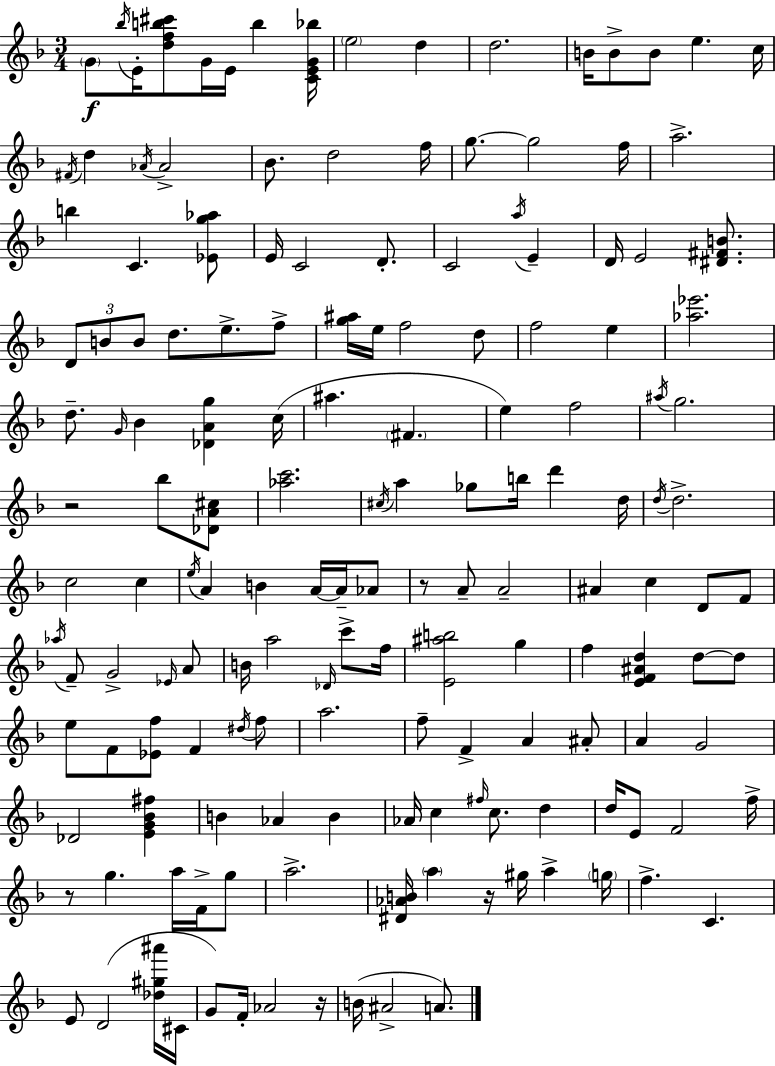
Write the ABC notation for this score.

X:1
T:
M:3/4
L:1/8
K:Dm
!f!G {/b/2} .E/2 [df=b^c'] G/2 E/2 =b2 [=CEG_b]/2 | e4 d2 | d6 | =B/2 !accent!=B =B e3 c/2 |
{/^F/2} d2 {/_A/2} !accent!_A4 | B3/2 d4 f/2 | g3/2- g4 f/2 | !accent!a6 |
=b2 C3 [_Eg_a] | E/2 C4 .D3/2 | C4 {/a/2} !tenuto!E2 | D/2 E4 [^D^F=B]3/2 |
(3D =B =B d3/2 !accent!e3/2 !accent!f | [g^a]/2 e/2 f4 d | f4 e2 | [_a_e']6 |
!tenuto!d3/2 {G/2} B2 [_DAg]2 (c/2 | ^a3 ^F3 | e2) f4 | {/^a/2} g6 |
z4 b [_DA^c] | [_ac']6 | {/^c/2} a2 _g =b/2 d'2 d/2 | {/d/2} !accent!d6 |
c4 c2 | {/e/2} A2 =B2 A/2- !tenuto!A/2 _A | z !tenuto!A !tenuto!A4 | ^A2 c2 D F |
{/_a/2} !tenuto!F !accent!G4 {_E/2} =A | =B/2 a4 {_D/2} !accent!c' f/2 | [E^a=b]4 g2 | f2 [EF^Ad]2 d- d |
e F [_Ef] F2 {/^d/2} f | a6 | !tenuto!f !accent!F2 A2 .^A | A2 G4 |
_D4 [EGB^f]2 | =B2 _A2 =B2 | _A/2 c2 {^f/2} c3/2 d2 | d/2 E F4 !accent!f/2 |
z g3 a/2 !accent!F/2 g | !accent!a6 | [^D_A=B]/2 =a2 z/2 ^g/2 !accent!=a2 =g/2 | !accent!f3 C3 |
E (D4 [_d^g^a']/2 ^C/2 | G) .F/2 _A4 z/2 | (=B/2 !accent!^A4 =A3/2) |]